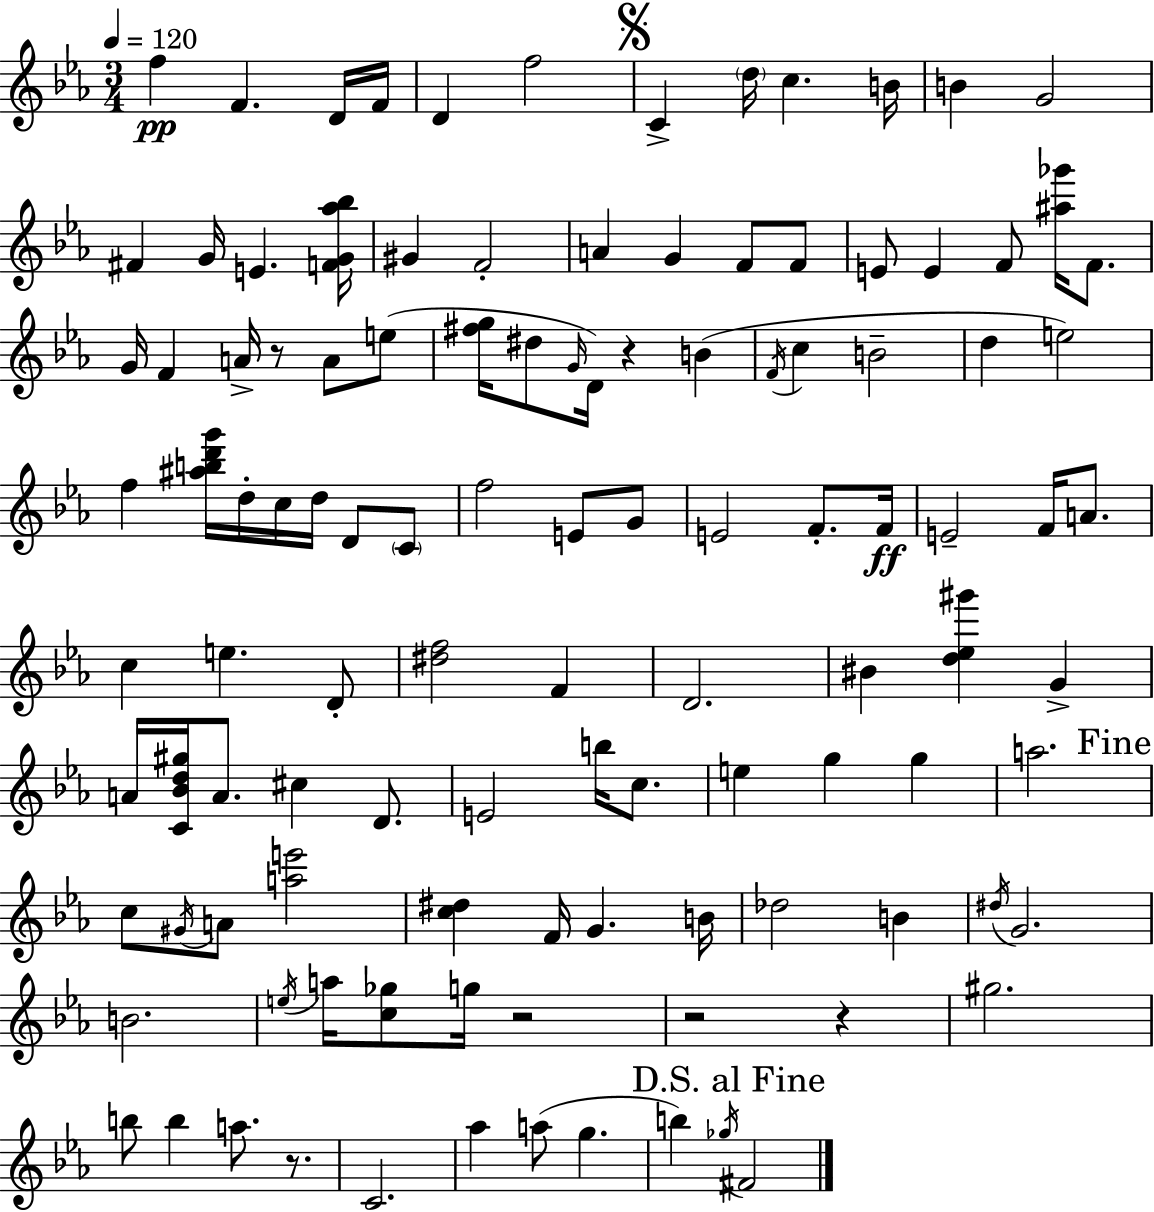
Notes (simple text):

F5/q F4/q. D4/s F4/s D4/q F5/h C4/q D5/s C5/q. B4/s B4/q G4/h F#4/q G4/s E4/q. [F4,G4,Ab5,Bb5]/s G#4/q F4/h A4/q G4/q F4/e F4/e E4/e E4/q F4/e [A#5,Gb6]/s F4/e. G4/s F4/q A4/s R/e A4/e E5/e [F#5,G5]/s D#5/e {G4/s} D4/s R/q B4/q {F4/s} C5/q B4/h D5/q E5/h F5/q [A#5,B5,D6,G6]/s D5/s C5/s D5/s D4/e C4/e F5/h E4/e G4/e E4/h F4/e. F4/s E4/h F4/s A4/e. C5/q E5/q. D4/e [D#5,F5]/h F4/q D4/h. B#4/q [D5,Eb5,G#6]/q G4/q A4/s [C4,Bb4,D5,G#5]/s A4/e. C#5/q D4/e. E4/h B5/s C5/e. E5/q G5/q G5/q A5/h. C5/e {G#4/s} A4/e [A5,E6]/h [C5,D#5]/q F4/s G4/q. B4/s Db5/h B4/q {D#5/s} G4/h. B4/h. {E5/s} A5/s [C5,Gb5]/e G5/s R/h R/h R/q G#5/h. B5/e B5/q A5/e. R/e. C4/h. Ab5/q A5/e G5/q. B5/q {Gb5/s} F#4/h